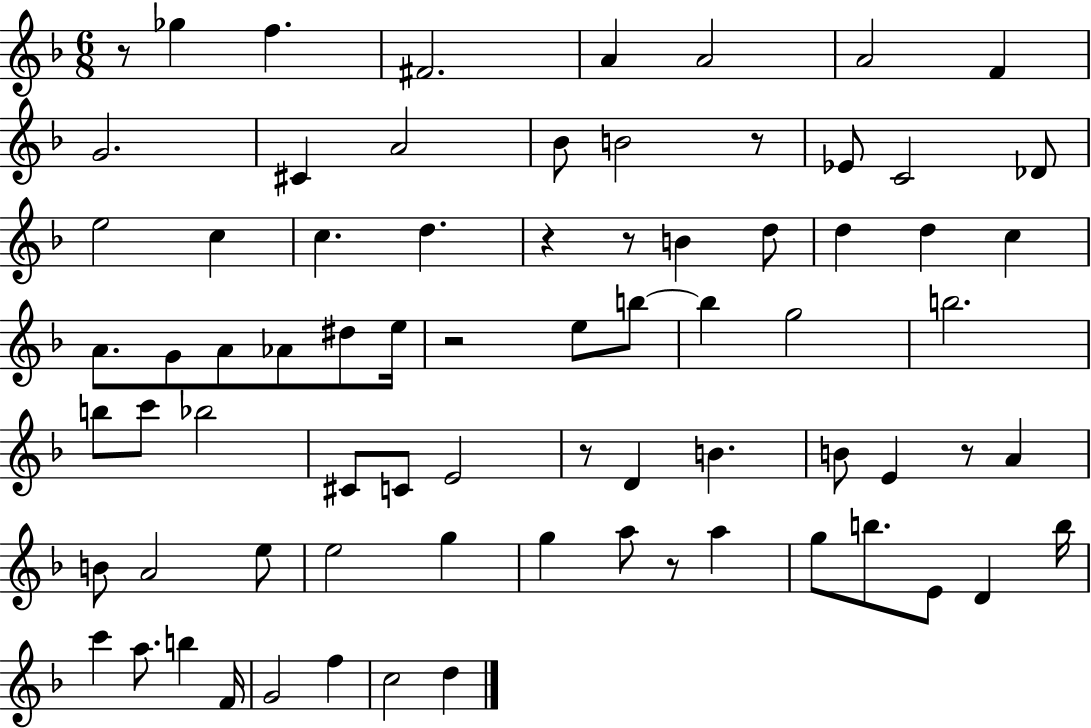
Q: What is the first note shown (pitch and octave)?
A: Gb5